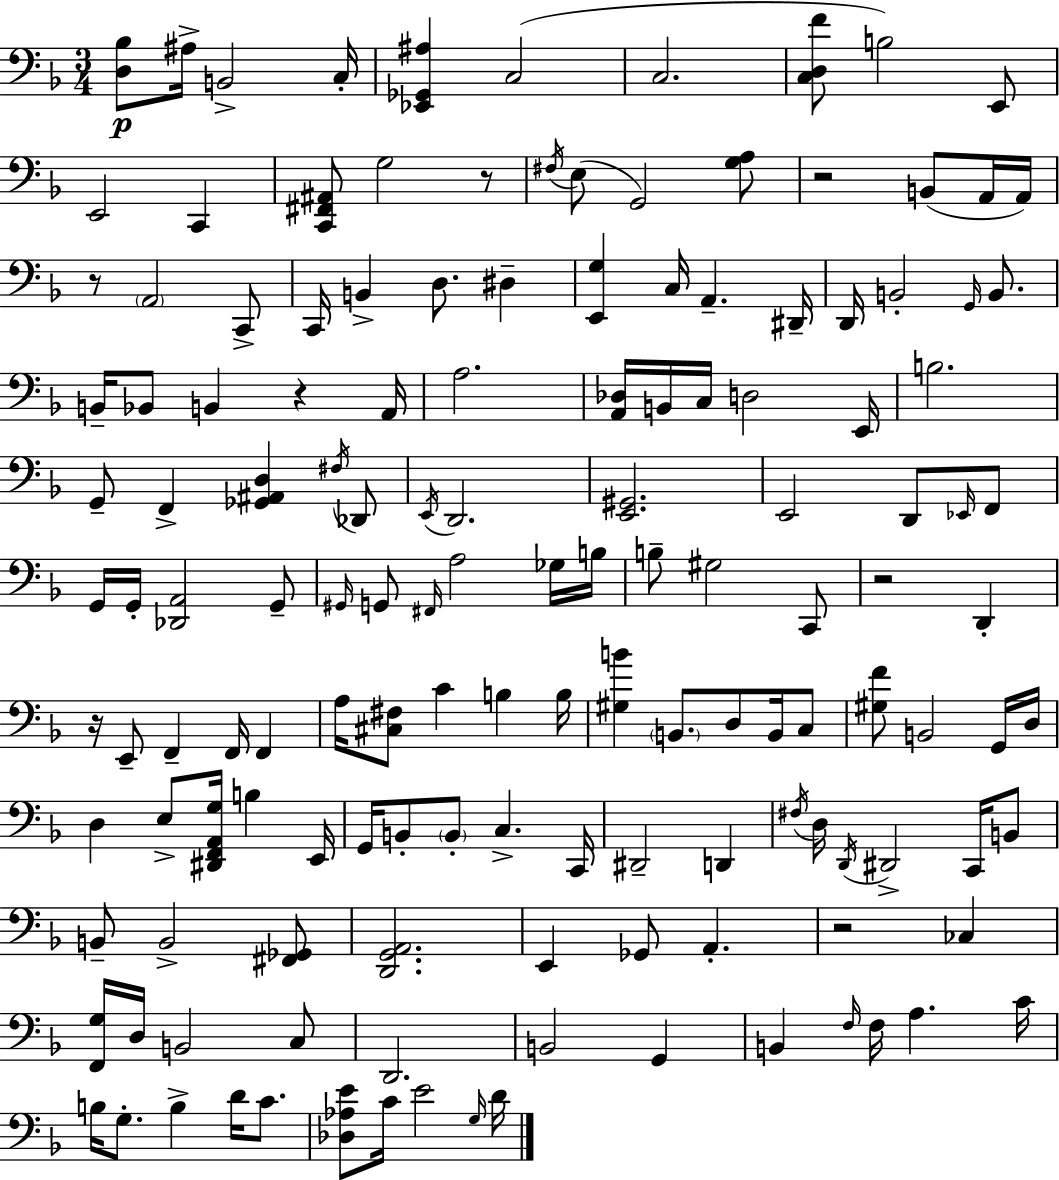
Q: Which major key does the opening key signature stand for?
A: F major